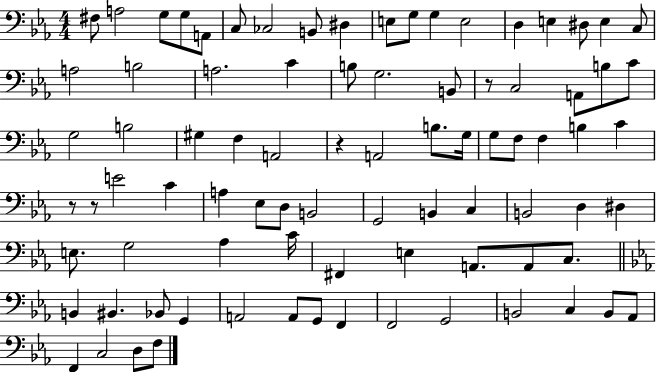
F#3/e A3/h G3/e G3/e A2/e C3/e Cb3/h B2/e D#3/q E3/e G3/e G3/q E3/h D3/q E3/q D#3/e E3/q C3/e A3/h B3/h A3/h. C4/q B3/e G3/h. B2/e R/e C3/h A2/e B3/e C4/e G3/h B3/h G#3/q F3/q A2/h R/q A2/h B3/e. G3/s G3/e F3/e F3/q B3/q C4/q R/e R/e E4/h C4/q A3/q Eb3/e D3/e B2/h G2/h B2/q C3/q B2/h D3/q D#3/q E3/e. G3/h Ab3/q C4/s F#2/q E3/q A2/e. A2/e C3/e. B2/q B#2/q. Bb2/e G2/q A2/h A2/e G2/e F2/q F2/h G2/h B2/h C3/q B2/e Ab2/e F2/q C3/h D3/e F3/e